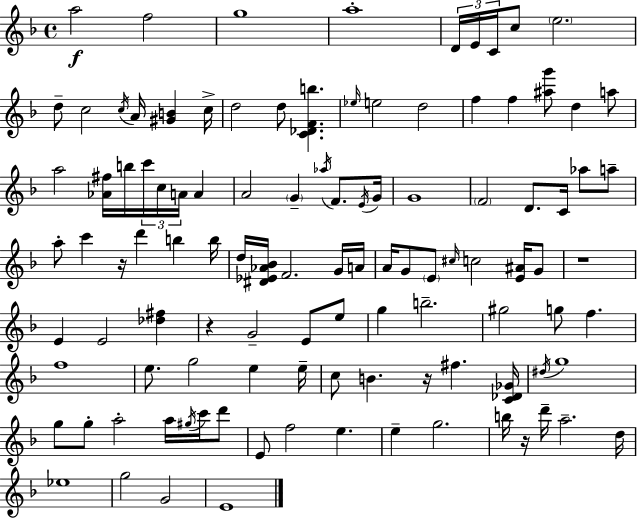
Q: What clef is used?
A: treble